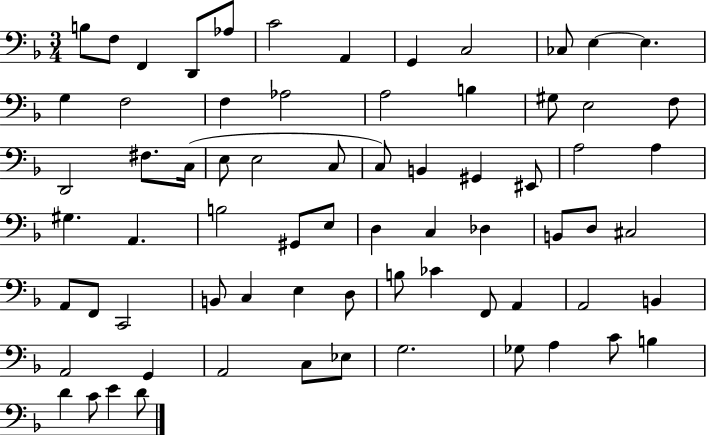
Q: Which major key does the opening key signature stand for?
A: F major